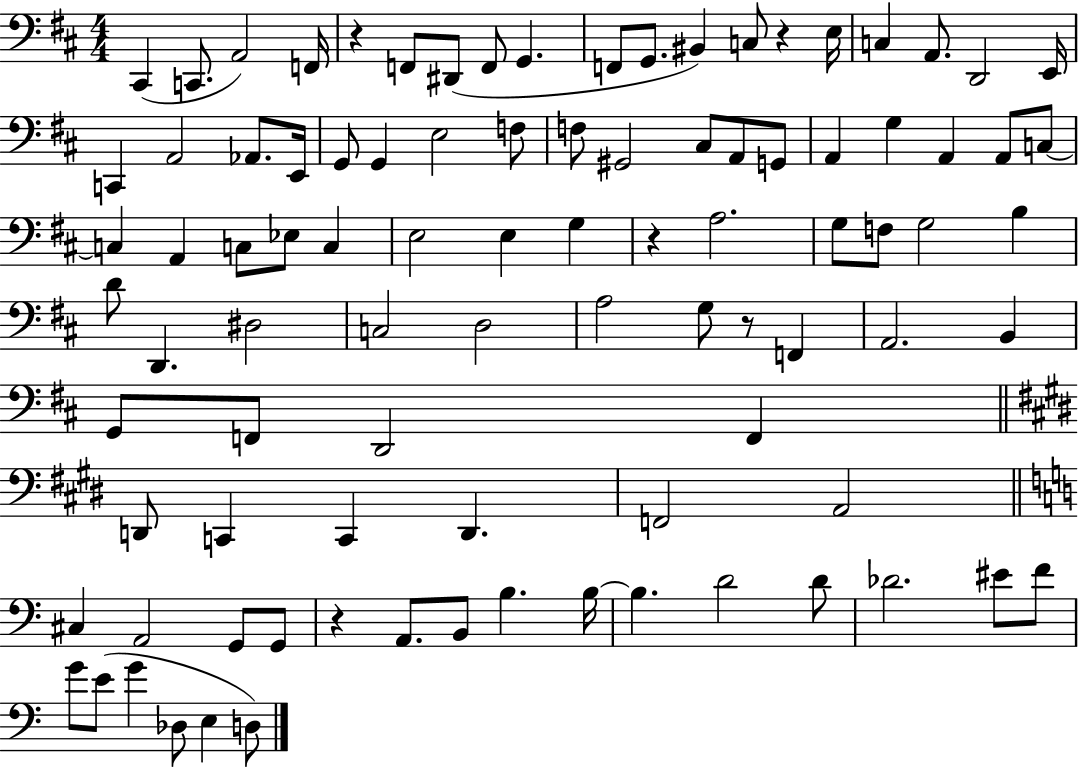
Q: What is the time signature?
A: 4/4